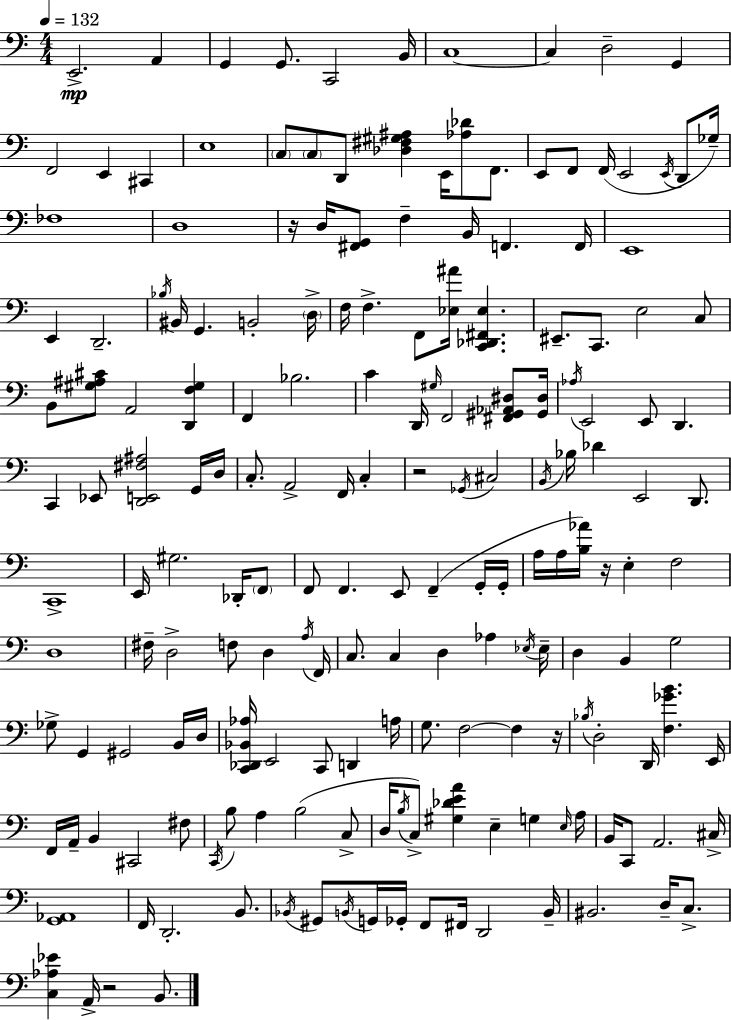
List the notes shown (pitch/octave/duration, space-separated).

E2/h. A2/q G2/q G2/e. C2/h B2/s C3/w C3/q D3/h G2/q F2/h E2/q C#2/q E3/w C3/e C3/e D2/e [Db3,F#3,G#3,A#3]/q E2/s [Ab3,Db4]/e F2/e. E2/e F2/e F2/s E2/h {E2/s} D2/e Gb3/s Fb3/w D3/w R/s D3/s [F#2,G2]/e F3/q B2/s F2/q. F2/s E2/w E2/q D2/h. {Bb3/s} B#2/s G2/q. B2/h D3/s F3/s F3/q. F2/e [Eb3,A#4]/s [C2,Db2,F#2,Eb3]/q. E#2/e. C2/e. E3/h C3/e B2/e [G#3,A#3,C#4]/e A2/h [D2,F3,G#3]/q F2/q Bb3/h. C4/q D2/s {G#3/s} F2/h [F#2,G#2,Ab2,D#3]/e [G#2,D#3]/s {Ab3/s} E2/h E2/e D2/q. C2/q Eb2/e [D2,E2,F#3,A#3]/h G2/s D3/s C3/e. A2/h F2/s C3/q R/h {Gb2/s} C#3/h {B2/s} Bb3/s Db4/q E2/h D2/e. C2/w E2/s G#3/h. Db2/s F2/e F2/e F2/q. E2/e F2/q G2/s G2/s A3/s A3/s [B3,Ab4]/s R/s E3/q F3/h D3/w F#3/s D3/h F3/e D3/q {A3/s} F2/s C3/e. C3/q D3/q Ab3/q {Eb3/s} Eb3/s D3/q B2/q G3/h Gb3/e G2/q G#2/h B2/s D3/s [C2,Db2,Bb2,Ab3]/s E2/h C2/e D2/q A3/s G3/e. F3/h F3/q R/s {Bb3/s} D3/h D2/s [F3,Gb4,B4]/q. E2/s F2/s A2/s B2/q C#2/h F#3/e {C2/s} B3/e A3/q B3/h C3/e D3/s {B3/s} C3/e [G#3,Db4,E4,A4]/q E3/q G3/q {E3/s} A3/s B2/s C2/e A2/h. C#3/s [G2,Ab2]/w F2/s D2/h. B2/e. {Bb2/s} G#2/e {B2/s} G2/s Gb2/s F2/e F#2/s D2/h B2/s B#2/h. D3/s C3/e. [C3,Ab3,Eb4]/q A2/s R/h B2/e.